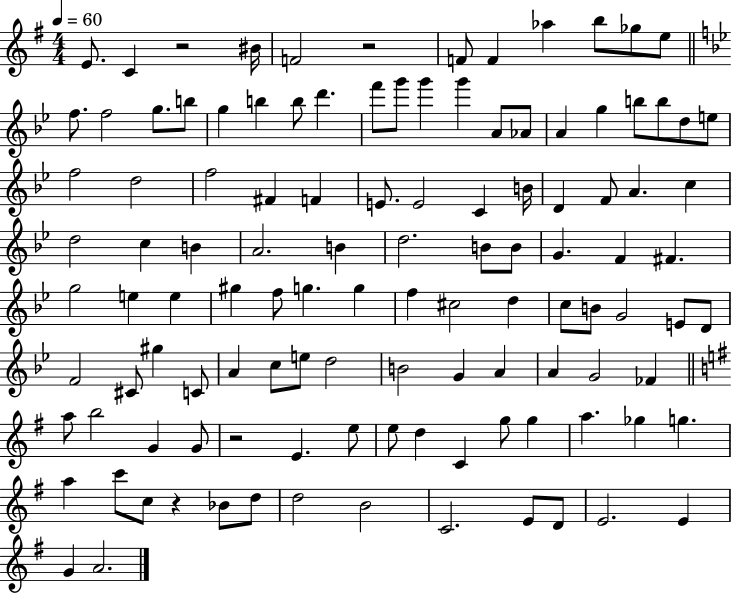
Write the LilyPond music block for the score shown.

{
  \clef treble
  \numericTimeSignature
  \time 4/4
  \key g \major
  \tempo 4 = 60
  e'8. c'4 r2 bis'16 | f'2 r2 | f'8 f'4 aes''4 b''8 ges''8 e''8 | \bar "||" \break \key bes \major f''8. f''2 g''8. b''8 | g''4 b''4 b''8 d'''4. | f'''8 g'''8 g'''4 g'''4 a'8 aes'8 | a'4 g''4 b''8 b''8 d''8 e''8 | \break f''2 d''2 | f''2 fis'4 f'4 | e'8. e'2 c'4 b'16 | d'4 f'8 a'4. c''4 | \break d''2 c''4 b'4 | a'2. b'4 | d''2. b'8 b'8 | g'4. f'4 fis'4. | \break g''2 e''4 e''4 | gis''4 f''8 g''4. g''4 | f''4 cis''2 d''4 | c''8 b'8 g'2 e'8 d'8 | \break f'2 cis'8 gis''4 c'8 | a'4 c''8 e''8 d''2 | b'2 g'4 a'4 | a'4 g'2 fes'4 | \break \bar "||" \break \key g \major a''8 b''2 g'4 g'8 | r2 e'4. e''8 | e''8 d''4 c'4 g''8 g''4 | a''4. ges''4 g''4. | \break a''4 c'''8 c''8 r4 bes'8 d''8 | d''2 b'2 | c'2. e'8 d'8 | e'2. e'4 | \break g'4 a'2. | \bar "|."
}